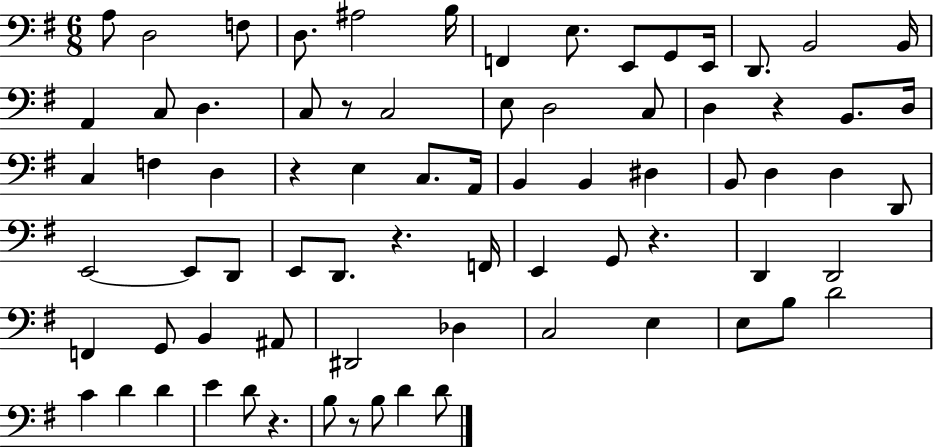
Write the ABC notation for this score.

X:1
T:
M:6/8
L:1/8
K:G clef=bass
A, D,4 =F, | D,3/2 ^A,4 B,/2 | =F,,2 E,3/2 E,, G,, E,,/2 | D,,3/2 B,,4 B,,/2 |
A,,2 C, D,3 | C, z C,4 | E, D,4 C, | D,2 z2 B,,3/2 D,/2 |
C,2 =F,2 D,2 | z2 E,2 C,3/2 A,,/2 | B,,2 B,,2 ^D,2 | B,, D,2 D,2 D,, |
E,,4- E,, D,, | E,, D,,3/2 z3 =F,,/2 | E,,2 G,, z3 | D,,2 D,,4 |
=F,,2 G,, B,,2 ^A,, | ^D,,4 _D,2 | C,4 E,2 | E, B, D4 |
C2 D2 D2 | E2 D z3 | B, z B, D2 D |]